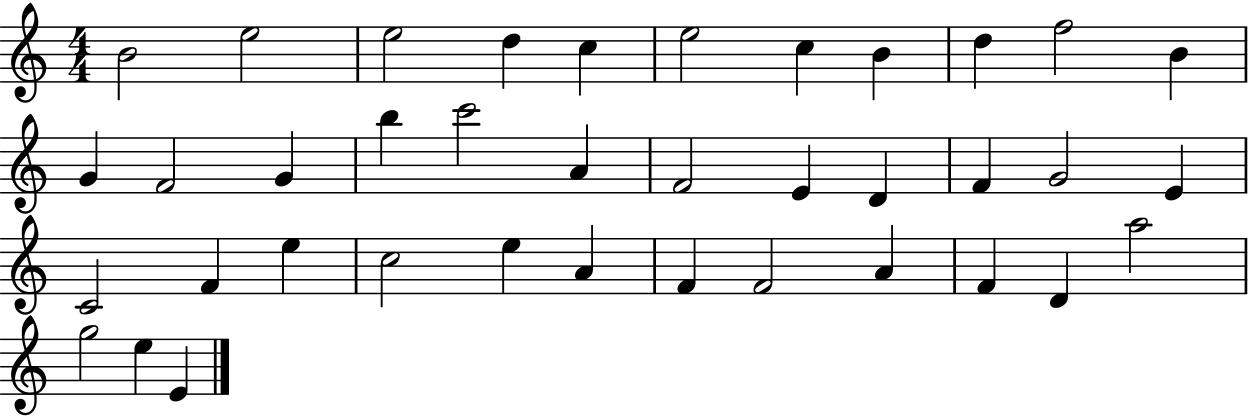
B4/h E5/h E5/h D5/q C5/q E5/h C5/q B4/q D5/q F5/h B4/q G4/q F4/h G4/q B5/q C6/h A4/q F4/h E4/q D4/q F4/q G4/h E4/q C4/h F4/q E5/q C5/h E5/q A4/q F4/q F4/h A4/q F4/q D4/q A5/h G5/h E5/q E4/q